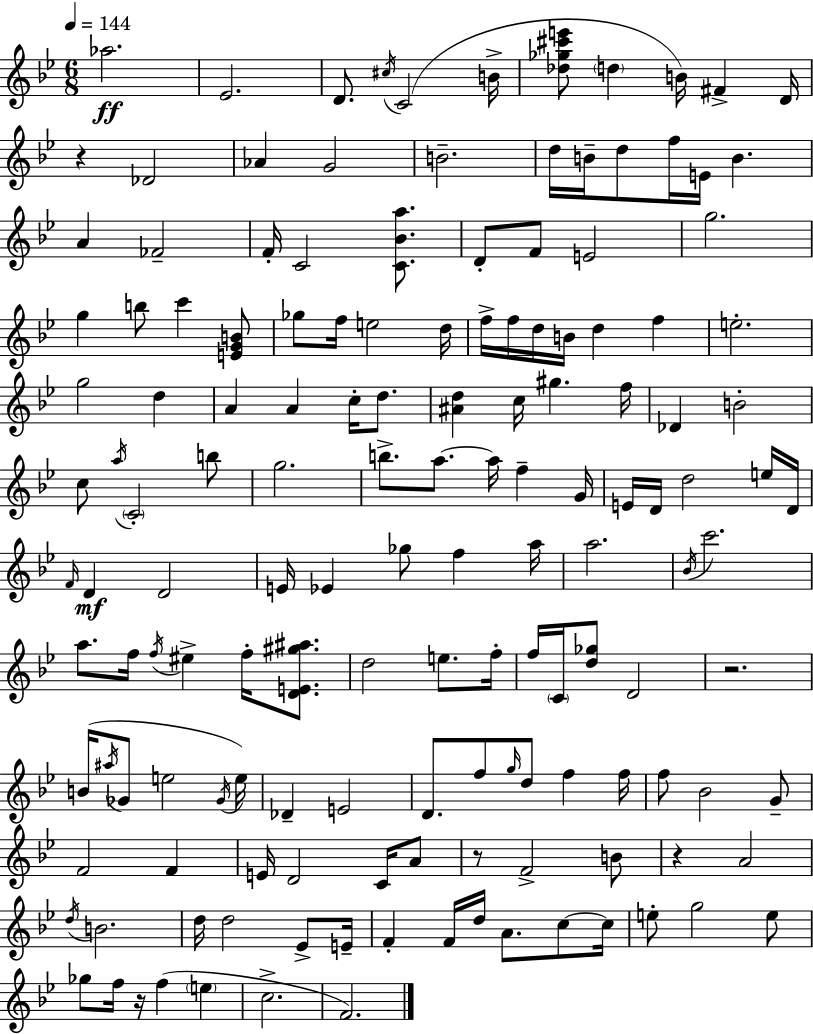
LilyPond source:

{
  \clef treble
  \numericTimeSignature
  \time 6/8
  \key g \minor
  \tempo 4 = 144
  aes''2.\ff | ees'2. | d'8. \acciaccatura { cis''16 }( c'2 b'16-> | <des'' ges'' cis''' e'''>8 \parenthesize d''4 b'16) fis'4-> d'16 | \break r4 des'2 | aes'4 g'2 | b'2.-- | d''16 b'16-- d''8 f''16 e'16 b'4. | \break a'4 fes'2-- | f'16-. c'2 <c' bes' a''>8. | d'8-. f'8 e'2 | g''2. | \break g''4 b''8 c'''4 <e' g' b'>8 | ges''8 f''16 e''2 d''16 | f''16-> f''16 d''16 b'16 d''4 f''4 | e''2.-. | \break g''2 d''4 | a'4 a'4 c''16-. d''8. | <ais' d''>4 c''16 gis''4. f''16 | des'4 b'2-. | \break c''8 \acciaccatura { a''16 } \parenthesize c'2-. b''8 | g''2. | b''8.-> a''8.~ a''16 f''4-- g'16 | e'16 d'16 d''2 e''16 d'16 | \break \grace { f'16 } d'4\mf d'2 | e'16 ees'4 ges''8 f''4 a''16 | a''2. | \acciaccatura { bes'16 } c'''2. | \break a''8. f''16 \acciaccatura { f''16 } eis''4-> f''16-. <d' e' gis'' ais''>8. | d''2 e''8. f''16-. | f''16 \parenthesize c'16 <d'' ges''>8 d'2 | r2. | \break b'16( \acciaccatura { ais''16 } ges'8 e''2 \acciaccatura { ges'16 }) e''16 | des'4-- e'2 | d'8. f''8 \grace { g''16 } d''8 f''4 f''16 | f''8 bes'2 g'8-- | \break f'2 f'4 | e'16 d'2 c'16 a'8 | r8 f'2-> b'8 | r4 a'2 | \break \acciaccatura { d''16 } b'2. | d''16 d''2 ees'8-> e'16-- | f'4-. f'16 d''16 a'8. c''8~ c''16 | e''8-. g''2 e''8 | \break ges''8 f''16 r16 f''4( \parenthesize e''4 | c''2.-> | f'2.) | \bar "|."
}